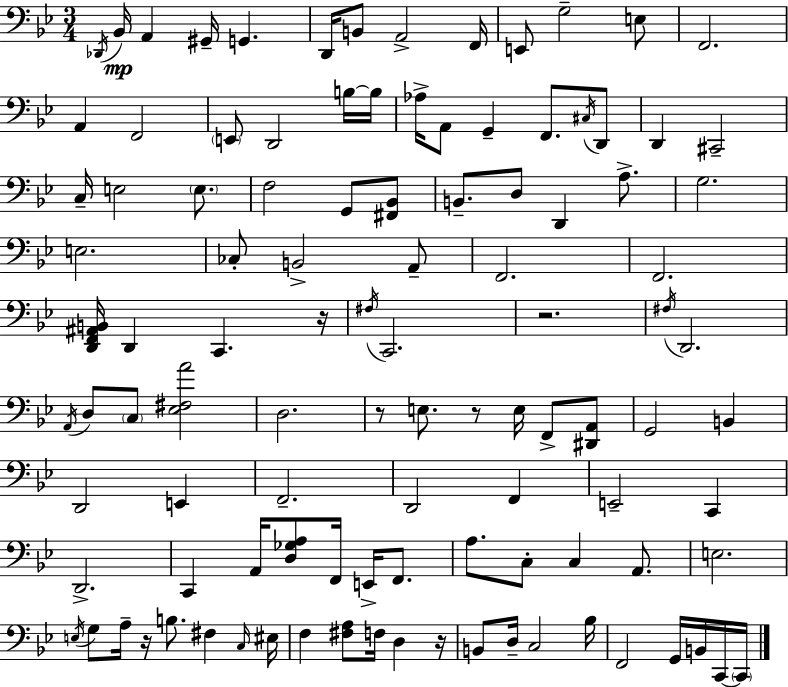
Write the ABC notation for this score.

X:1
T:
M:3/4
L:1/8
K:Gm clef=bass
{/_D,,/2} !mp!B,,/2 A,,2 !tenuto!^G,,/2 =G,,3 | D,,/2 =B,, !accent!A,,4 F,,/2 | =E,, !tenuto!G,4 =E, | F,,6 |
A,,2 F,,4 | =E,, D,,4 =B,/2- =B,/2 | !accent!_A,/2 =A,, !tenuto!G,,2 F,,3/2 {/^C,/2} D,, | D,,2 !tenuto!^C,,4 |
!tenuto!C,/2 =E,4 =E,3/2 | F,4 G,, [^F,,B,,] | !tenuto!=B,,3/2 D, D,,2 !accent!A,3/2 | G,6 |
=E,6 | ._C, !accent!=B,,4 !tenuto!A,, | F,,6 | F,,6 |
[D,,F,,^A,,=B,,]/2 D,,2 C,,3 z/2 | {/^F,/2} C,,6 | z6 | {/^F,/2} D,,6 |
{/A,,/2} D, C, [E,^F,A]4 | D,6 | z =E,3/2 z =E,/2 !accent!F,, [^D,,A,,] | G,,4 =B,,2 |
D,,4 =E,,2 | !tenuto!F,,6 | D,,4 F,,2 | !tenuto!=E,,4 C,,2 |
!accent!D,,6 | C,,2 A,,/2 [D,_G,A,] F,,/2 !accent!=E,,/2 F,,3/2 | A,3/2 .C, C,2 A,,3/2 | =E,6 |
{/=E,/2} G, !tenuto!A,/2 z/2 =B,3/2 ^F,2 {C,/2} ^E,/2 | F,2 [^F,A,] =F,/2 D,2 z/2 | =B,, !tenuto!D,/2 C,4 _B,/2 | F,,4 G,,/2 =B,,/2 C,,/2- C,,/2 |]